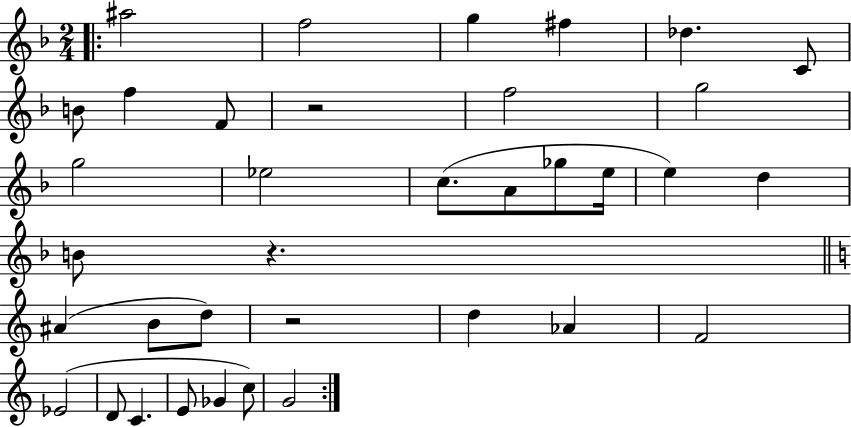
X:1
T:
M:2/4
L:1/8
K:F
|: ^a4 | f4 | g2 ^f2 | _d3 C |
=B f2 F | z4 | f4 | g4 |
g4 | _e4 | (c3/2 A _g e/2 | e2) d2 |
=B z3 ||
K:C
(^A2 B d) | z4 | d2 _A2 | F4 |
(_E4 | D C3 | E _G2 c) | G4 :|